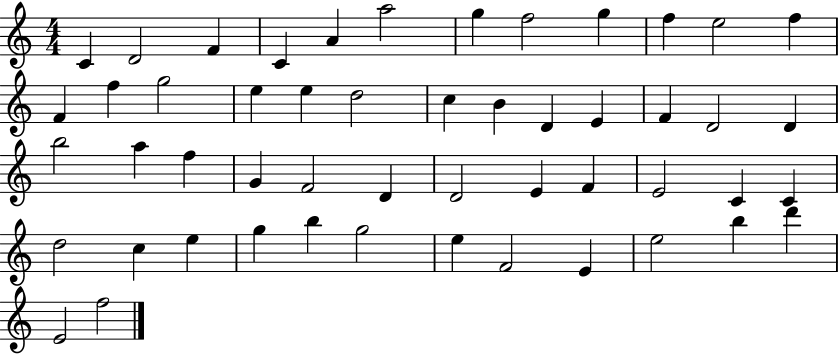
X:1
T:
M:4/4
L:1/8
K:C
C2 D4 F2 | C2 A2 a4 | g2 f4 g2 | f2 e4 f2 |
F2 f2 g4 | e2 e2 d4 | c2 B2 D2 E2 | F2 D4 D2 |
b4 a2 f2 | G2 F4 D2 | D4 E2 F2 | E4 C2 C2 |
d4 c2 e2 | g2 b2 g4 | e2 F4 E2 | e4 b2 d'2 |
E4 f4 |]